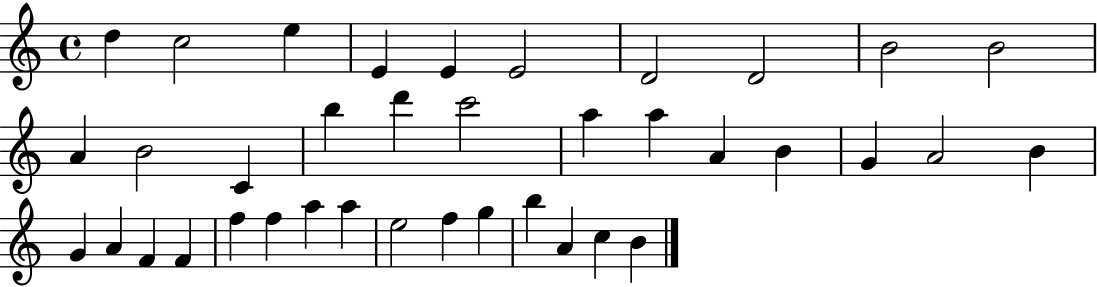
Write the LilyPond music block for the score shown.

{
  \clef treble
  \time 4/4
  \defaultTimeSignature
  \key c \major
  d''4 c''2 e''4 | e'4 e'4 e'2 | d'2 d'2 | b'2 b'2 | \break a'4 b'2 c'4 | b''4 d'''4 c'''2 | a''4 a''4 a'4 b'4 | g'4 a'2 b'4 | \break g'4 a'4 f'4 f'4 | f''4 f''4 a''4 a''4 | e''2 f''4 g''4 | b''4 a'4 c''4 b'4 | \break \bar "|."
}